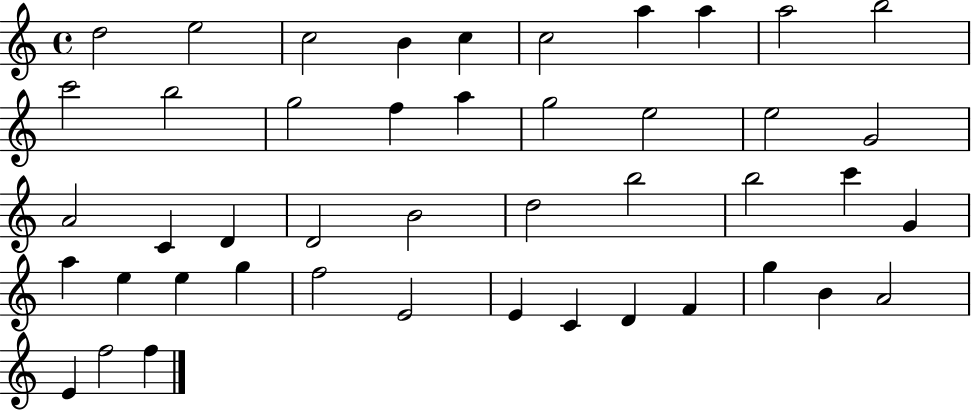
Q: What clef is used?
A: treble